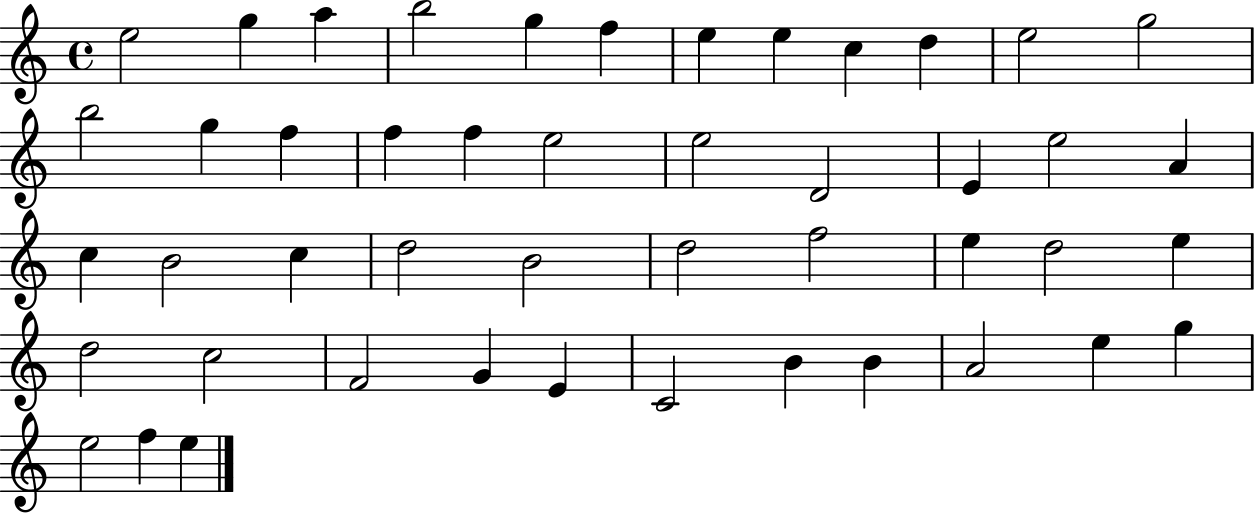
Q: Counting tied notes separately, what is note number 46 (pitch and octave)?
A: F5